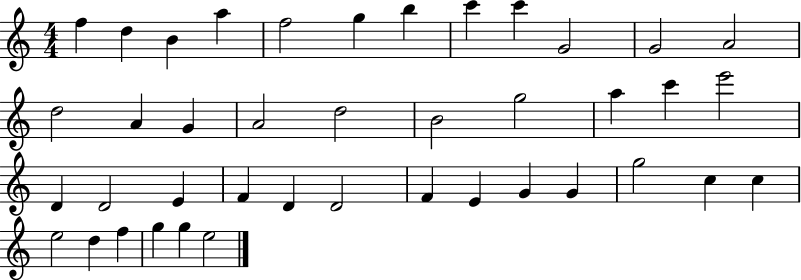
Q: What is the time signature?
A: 4/4